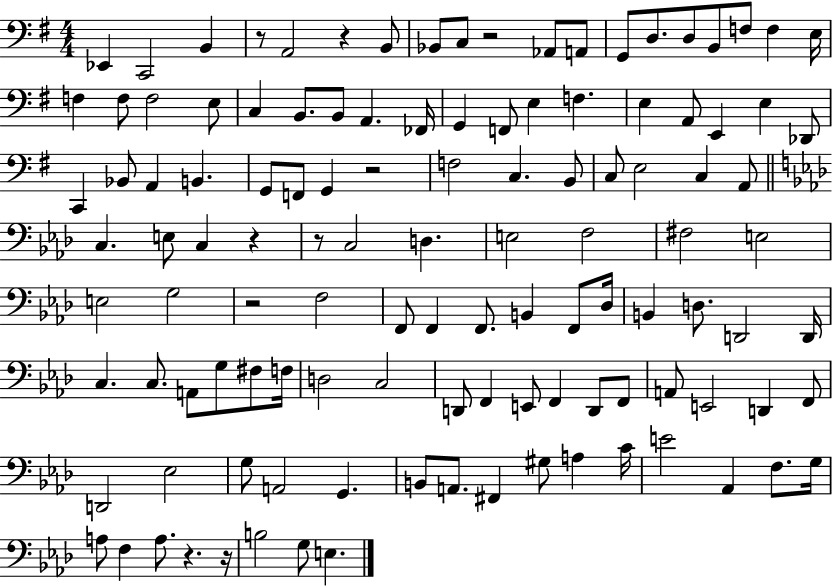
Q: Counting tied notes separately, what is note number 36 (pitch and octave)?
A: Bb2